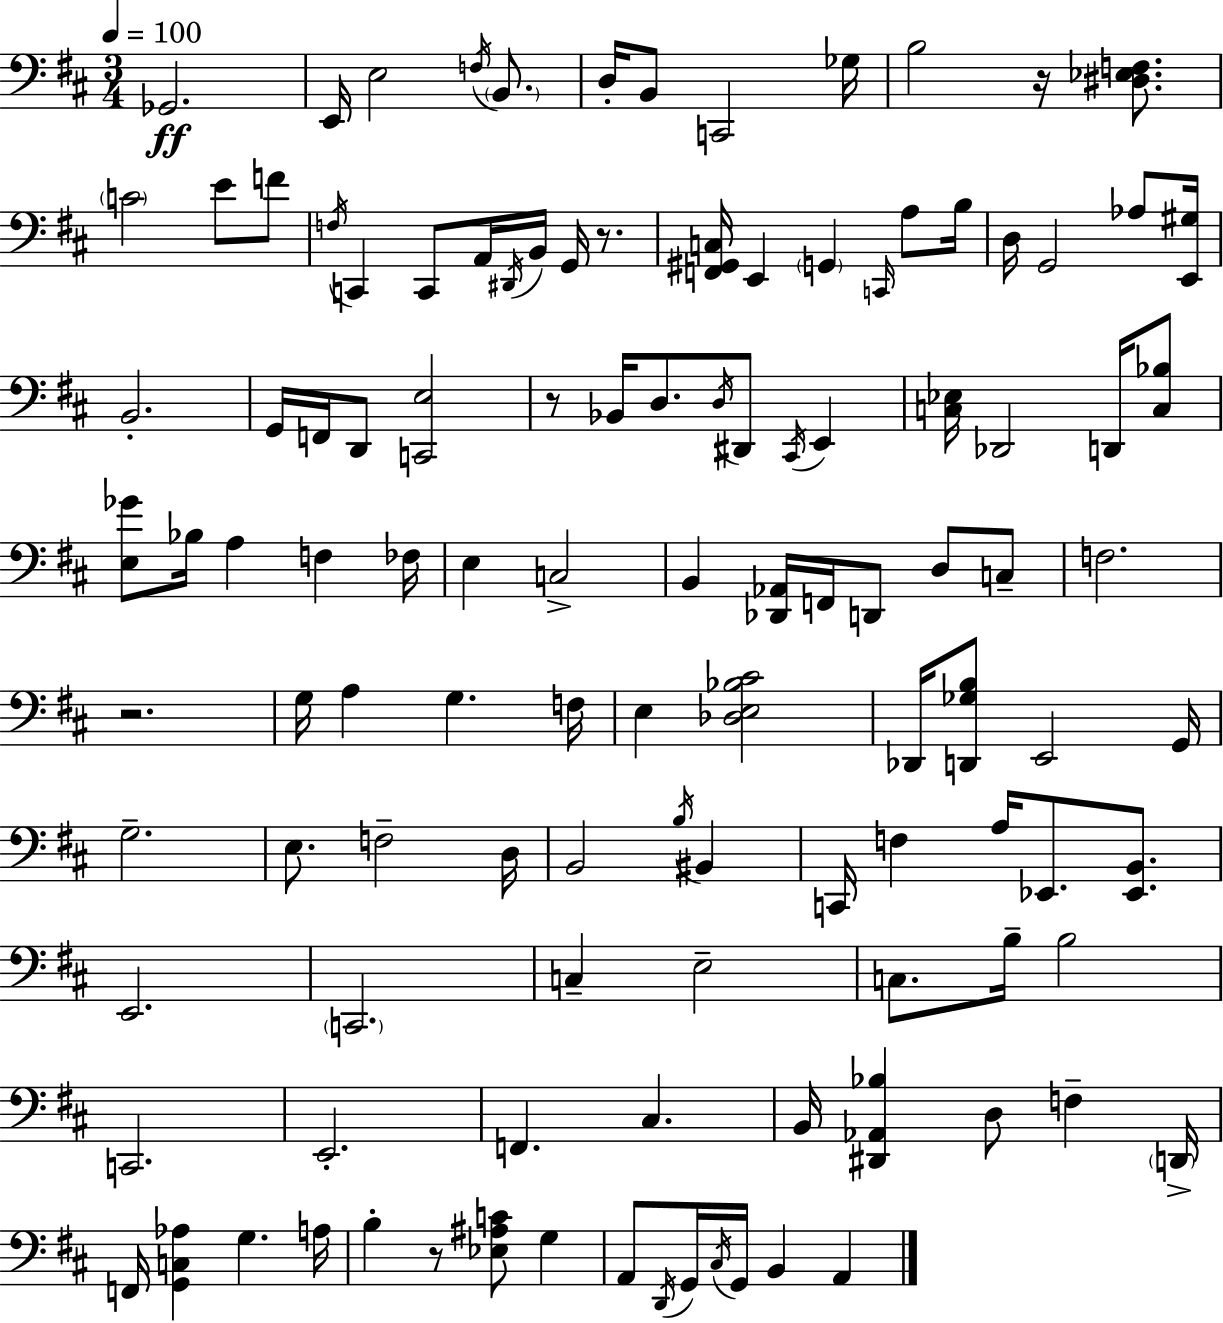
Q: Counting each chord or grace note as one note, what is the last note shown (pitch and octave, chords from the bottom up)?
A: A2